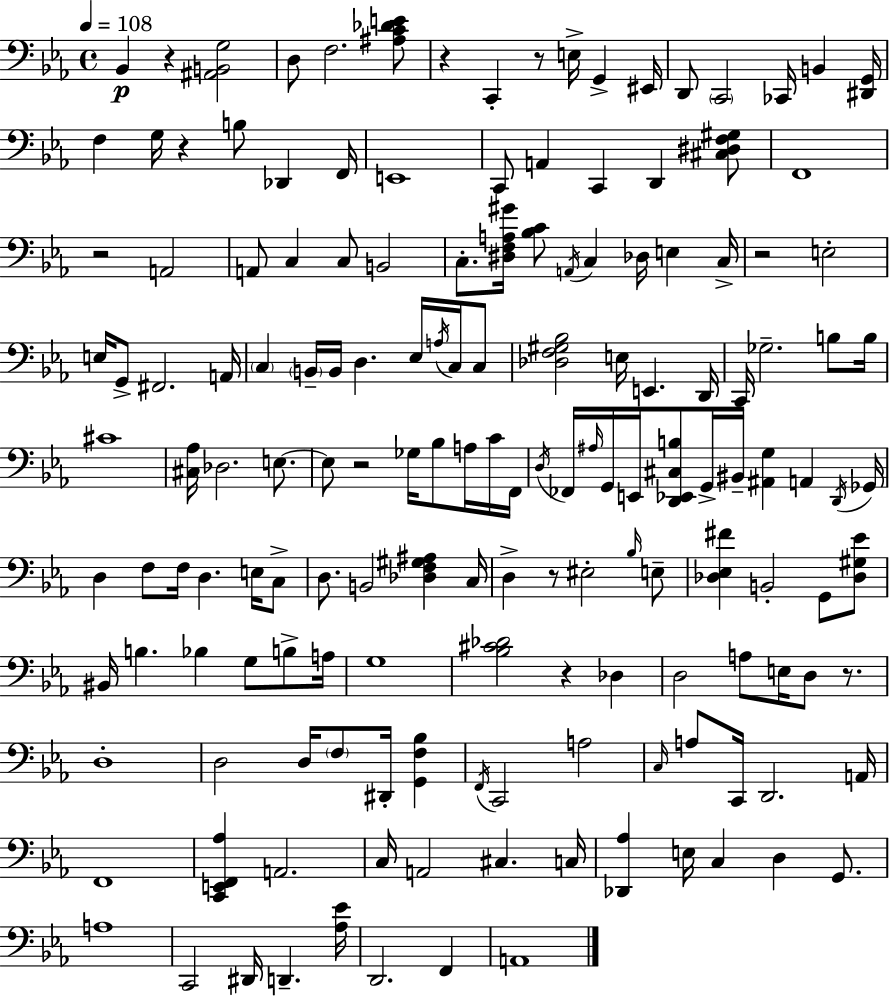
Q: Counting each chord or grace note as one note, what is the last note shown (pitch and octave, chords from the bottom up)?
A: A2